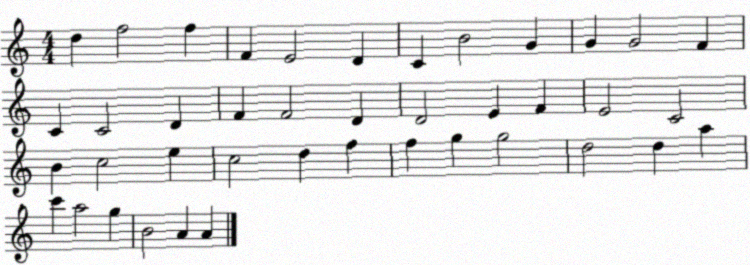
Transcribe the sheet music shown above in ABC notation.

X:1
T:
M:4/4
L:1/8
K:C
d2 f4 f2 | F2 E4 D2 | C2 B4 G2 | G2 G4 F2 |
C2 C4 D2 | F2 F4 D2 | D4 E2 F2 | E4 C4 |
B2 c4 e2 | c4 d2 f2 | f2 g2 g4 | d4 d2 a2 |
c'2 a4 g2 | B4 A2 A2 |]